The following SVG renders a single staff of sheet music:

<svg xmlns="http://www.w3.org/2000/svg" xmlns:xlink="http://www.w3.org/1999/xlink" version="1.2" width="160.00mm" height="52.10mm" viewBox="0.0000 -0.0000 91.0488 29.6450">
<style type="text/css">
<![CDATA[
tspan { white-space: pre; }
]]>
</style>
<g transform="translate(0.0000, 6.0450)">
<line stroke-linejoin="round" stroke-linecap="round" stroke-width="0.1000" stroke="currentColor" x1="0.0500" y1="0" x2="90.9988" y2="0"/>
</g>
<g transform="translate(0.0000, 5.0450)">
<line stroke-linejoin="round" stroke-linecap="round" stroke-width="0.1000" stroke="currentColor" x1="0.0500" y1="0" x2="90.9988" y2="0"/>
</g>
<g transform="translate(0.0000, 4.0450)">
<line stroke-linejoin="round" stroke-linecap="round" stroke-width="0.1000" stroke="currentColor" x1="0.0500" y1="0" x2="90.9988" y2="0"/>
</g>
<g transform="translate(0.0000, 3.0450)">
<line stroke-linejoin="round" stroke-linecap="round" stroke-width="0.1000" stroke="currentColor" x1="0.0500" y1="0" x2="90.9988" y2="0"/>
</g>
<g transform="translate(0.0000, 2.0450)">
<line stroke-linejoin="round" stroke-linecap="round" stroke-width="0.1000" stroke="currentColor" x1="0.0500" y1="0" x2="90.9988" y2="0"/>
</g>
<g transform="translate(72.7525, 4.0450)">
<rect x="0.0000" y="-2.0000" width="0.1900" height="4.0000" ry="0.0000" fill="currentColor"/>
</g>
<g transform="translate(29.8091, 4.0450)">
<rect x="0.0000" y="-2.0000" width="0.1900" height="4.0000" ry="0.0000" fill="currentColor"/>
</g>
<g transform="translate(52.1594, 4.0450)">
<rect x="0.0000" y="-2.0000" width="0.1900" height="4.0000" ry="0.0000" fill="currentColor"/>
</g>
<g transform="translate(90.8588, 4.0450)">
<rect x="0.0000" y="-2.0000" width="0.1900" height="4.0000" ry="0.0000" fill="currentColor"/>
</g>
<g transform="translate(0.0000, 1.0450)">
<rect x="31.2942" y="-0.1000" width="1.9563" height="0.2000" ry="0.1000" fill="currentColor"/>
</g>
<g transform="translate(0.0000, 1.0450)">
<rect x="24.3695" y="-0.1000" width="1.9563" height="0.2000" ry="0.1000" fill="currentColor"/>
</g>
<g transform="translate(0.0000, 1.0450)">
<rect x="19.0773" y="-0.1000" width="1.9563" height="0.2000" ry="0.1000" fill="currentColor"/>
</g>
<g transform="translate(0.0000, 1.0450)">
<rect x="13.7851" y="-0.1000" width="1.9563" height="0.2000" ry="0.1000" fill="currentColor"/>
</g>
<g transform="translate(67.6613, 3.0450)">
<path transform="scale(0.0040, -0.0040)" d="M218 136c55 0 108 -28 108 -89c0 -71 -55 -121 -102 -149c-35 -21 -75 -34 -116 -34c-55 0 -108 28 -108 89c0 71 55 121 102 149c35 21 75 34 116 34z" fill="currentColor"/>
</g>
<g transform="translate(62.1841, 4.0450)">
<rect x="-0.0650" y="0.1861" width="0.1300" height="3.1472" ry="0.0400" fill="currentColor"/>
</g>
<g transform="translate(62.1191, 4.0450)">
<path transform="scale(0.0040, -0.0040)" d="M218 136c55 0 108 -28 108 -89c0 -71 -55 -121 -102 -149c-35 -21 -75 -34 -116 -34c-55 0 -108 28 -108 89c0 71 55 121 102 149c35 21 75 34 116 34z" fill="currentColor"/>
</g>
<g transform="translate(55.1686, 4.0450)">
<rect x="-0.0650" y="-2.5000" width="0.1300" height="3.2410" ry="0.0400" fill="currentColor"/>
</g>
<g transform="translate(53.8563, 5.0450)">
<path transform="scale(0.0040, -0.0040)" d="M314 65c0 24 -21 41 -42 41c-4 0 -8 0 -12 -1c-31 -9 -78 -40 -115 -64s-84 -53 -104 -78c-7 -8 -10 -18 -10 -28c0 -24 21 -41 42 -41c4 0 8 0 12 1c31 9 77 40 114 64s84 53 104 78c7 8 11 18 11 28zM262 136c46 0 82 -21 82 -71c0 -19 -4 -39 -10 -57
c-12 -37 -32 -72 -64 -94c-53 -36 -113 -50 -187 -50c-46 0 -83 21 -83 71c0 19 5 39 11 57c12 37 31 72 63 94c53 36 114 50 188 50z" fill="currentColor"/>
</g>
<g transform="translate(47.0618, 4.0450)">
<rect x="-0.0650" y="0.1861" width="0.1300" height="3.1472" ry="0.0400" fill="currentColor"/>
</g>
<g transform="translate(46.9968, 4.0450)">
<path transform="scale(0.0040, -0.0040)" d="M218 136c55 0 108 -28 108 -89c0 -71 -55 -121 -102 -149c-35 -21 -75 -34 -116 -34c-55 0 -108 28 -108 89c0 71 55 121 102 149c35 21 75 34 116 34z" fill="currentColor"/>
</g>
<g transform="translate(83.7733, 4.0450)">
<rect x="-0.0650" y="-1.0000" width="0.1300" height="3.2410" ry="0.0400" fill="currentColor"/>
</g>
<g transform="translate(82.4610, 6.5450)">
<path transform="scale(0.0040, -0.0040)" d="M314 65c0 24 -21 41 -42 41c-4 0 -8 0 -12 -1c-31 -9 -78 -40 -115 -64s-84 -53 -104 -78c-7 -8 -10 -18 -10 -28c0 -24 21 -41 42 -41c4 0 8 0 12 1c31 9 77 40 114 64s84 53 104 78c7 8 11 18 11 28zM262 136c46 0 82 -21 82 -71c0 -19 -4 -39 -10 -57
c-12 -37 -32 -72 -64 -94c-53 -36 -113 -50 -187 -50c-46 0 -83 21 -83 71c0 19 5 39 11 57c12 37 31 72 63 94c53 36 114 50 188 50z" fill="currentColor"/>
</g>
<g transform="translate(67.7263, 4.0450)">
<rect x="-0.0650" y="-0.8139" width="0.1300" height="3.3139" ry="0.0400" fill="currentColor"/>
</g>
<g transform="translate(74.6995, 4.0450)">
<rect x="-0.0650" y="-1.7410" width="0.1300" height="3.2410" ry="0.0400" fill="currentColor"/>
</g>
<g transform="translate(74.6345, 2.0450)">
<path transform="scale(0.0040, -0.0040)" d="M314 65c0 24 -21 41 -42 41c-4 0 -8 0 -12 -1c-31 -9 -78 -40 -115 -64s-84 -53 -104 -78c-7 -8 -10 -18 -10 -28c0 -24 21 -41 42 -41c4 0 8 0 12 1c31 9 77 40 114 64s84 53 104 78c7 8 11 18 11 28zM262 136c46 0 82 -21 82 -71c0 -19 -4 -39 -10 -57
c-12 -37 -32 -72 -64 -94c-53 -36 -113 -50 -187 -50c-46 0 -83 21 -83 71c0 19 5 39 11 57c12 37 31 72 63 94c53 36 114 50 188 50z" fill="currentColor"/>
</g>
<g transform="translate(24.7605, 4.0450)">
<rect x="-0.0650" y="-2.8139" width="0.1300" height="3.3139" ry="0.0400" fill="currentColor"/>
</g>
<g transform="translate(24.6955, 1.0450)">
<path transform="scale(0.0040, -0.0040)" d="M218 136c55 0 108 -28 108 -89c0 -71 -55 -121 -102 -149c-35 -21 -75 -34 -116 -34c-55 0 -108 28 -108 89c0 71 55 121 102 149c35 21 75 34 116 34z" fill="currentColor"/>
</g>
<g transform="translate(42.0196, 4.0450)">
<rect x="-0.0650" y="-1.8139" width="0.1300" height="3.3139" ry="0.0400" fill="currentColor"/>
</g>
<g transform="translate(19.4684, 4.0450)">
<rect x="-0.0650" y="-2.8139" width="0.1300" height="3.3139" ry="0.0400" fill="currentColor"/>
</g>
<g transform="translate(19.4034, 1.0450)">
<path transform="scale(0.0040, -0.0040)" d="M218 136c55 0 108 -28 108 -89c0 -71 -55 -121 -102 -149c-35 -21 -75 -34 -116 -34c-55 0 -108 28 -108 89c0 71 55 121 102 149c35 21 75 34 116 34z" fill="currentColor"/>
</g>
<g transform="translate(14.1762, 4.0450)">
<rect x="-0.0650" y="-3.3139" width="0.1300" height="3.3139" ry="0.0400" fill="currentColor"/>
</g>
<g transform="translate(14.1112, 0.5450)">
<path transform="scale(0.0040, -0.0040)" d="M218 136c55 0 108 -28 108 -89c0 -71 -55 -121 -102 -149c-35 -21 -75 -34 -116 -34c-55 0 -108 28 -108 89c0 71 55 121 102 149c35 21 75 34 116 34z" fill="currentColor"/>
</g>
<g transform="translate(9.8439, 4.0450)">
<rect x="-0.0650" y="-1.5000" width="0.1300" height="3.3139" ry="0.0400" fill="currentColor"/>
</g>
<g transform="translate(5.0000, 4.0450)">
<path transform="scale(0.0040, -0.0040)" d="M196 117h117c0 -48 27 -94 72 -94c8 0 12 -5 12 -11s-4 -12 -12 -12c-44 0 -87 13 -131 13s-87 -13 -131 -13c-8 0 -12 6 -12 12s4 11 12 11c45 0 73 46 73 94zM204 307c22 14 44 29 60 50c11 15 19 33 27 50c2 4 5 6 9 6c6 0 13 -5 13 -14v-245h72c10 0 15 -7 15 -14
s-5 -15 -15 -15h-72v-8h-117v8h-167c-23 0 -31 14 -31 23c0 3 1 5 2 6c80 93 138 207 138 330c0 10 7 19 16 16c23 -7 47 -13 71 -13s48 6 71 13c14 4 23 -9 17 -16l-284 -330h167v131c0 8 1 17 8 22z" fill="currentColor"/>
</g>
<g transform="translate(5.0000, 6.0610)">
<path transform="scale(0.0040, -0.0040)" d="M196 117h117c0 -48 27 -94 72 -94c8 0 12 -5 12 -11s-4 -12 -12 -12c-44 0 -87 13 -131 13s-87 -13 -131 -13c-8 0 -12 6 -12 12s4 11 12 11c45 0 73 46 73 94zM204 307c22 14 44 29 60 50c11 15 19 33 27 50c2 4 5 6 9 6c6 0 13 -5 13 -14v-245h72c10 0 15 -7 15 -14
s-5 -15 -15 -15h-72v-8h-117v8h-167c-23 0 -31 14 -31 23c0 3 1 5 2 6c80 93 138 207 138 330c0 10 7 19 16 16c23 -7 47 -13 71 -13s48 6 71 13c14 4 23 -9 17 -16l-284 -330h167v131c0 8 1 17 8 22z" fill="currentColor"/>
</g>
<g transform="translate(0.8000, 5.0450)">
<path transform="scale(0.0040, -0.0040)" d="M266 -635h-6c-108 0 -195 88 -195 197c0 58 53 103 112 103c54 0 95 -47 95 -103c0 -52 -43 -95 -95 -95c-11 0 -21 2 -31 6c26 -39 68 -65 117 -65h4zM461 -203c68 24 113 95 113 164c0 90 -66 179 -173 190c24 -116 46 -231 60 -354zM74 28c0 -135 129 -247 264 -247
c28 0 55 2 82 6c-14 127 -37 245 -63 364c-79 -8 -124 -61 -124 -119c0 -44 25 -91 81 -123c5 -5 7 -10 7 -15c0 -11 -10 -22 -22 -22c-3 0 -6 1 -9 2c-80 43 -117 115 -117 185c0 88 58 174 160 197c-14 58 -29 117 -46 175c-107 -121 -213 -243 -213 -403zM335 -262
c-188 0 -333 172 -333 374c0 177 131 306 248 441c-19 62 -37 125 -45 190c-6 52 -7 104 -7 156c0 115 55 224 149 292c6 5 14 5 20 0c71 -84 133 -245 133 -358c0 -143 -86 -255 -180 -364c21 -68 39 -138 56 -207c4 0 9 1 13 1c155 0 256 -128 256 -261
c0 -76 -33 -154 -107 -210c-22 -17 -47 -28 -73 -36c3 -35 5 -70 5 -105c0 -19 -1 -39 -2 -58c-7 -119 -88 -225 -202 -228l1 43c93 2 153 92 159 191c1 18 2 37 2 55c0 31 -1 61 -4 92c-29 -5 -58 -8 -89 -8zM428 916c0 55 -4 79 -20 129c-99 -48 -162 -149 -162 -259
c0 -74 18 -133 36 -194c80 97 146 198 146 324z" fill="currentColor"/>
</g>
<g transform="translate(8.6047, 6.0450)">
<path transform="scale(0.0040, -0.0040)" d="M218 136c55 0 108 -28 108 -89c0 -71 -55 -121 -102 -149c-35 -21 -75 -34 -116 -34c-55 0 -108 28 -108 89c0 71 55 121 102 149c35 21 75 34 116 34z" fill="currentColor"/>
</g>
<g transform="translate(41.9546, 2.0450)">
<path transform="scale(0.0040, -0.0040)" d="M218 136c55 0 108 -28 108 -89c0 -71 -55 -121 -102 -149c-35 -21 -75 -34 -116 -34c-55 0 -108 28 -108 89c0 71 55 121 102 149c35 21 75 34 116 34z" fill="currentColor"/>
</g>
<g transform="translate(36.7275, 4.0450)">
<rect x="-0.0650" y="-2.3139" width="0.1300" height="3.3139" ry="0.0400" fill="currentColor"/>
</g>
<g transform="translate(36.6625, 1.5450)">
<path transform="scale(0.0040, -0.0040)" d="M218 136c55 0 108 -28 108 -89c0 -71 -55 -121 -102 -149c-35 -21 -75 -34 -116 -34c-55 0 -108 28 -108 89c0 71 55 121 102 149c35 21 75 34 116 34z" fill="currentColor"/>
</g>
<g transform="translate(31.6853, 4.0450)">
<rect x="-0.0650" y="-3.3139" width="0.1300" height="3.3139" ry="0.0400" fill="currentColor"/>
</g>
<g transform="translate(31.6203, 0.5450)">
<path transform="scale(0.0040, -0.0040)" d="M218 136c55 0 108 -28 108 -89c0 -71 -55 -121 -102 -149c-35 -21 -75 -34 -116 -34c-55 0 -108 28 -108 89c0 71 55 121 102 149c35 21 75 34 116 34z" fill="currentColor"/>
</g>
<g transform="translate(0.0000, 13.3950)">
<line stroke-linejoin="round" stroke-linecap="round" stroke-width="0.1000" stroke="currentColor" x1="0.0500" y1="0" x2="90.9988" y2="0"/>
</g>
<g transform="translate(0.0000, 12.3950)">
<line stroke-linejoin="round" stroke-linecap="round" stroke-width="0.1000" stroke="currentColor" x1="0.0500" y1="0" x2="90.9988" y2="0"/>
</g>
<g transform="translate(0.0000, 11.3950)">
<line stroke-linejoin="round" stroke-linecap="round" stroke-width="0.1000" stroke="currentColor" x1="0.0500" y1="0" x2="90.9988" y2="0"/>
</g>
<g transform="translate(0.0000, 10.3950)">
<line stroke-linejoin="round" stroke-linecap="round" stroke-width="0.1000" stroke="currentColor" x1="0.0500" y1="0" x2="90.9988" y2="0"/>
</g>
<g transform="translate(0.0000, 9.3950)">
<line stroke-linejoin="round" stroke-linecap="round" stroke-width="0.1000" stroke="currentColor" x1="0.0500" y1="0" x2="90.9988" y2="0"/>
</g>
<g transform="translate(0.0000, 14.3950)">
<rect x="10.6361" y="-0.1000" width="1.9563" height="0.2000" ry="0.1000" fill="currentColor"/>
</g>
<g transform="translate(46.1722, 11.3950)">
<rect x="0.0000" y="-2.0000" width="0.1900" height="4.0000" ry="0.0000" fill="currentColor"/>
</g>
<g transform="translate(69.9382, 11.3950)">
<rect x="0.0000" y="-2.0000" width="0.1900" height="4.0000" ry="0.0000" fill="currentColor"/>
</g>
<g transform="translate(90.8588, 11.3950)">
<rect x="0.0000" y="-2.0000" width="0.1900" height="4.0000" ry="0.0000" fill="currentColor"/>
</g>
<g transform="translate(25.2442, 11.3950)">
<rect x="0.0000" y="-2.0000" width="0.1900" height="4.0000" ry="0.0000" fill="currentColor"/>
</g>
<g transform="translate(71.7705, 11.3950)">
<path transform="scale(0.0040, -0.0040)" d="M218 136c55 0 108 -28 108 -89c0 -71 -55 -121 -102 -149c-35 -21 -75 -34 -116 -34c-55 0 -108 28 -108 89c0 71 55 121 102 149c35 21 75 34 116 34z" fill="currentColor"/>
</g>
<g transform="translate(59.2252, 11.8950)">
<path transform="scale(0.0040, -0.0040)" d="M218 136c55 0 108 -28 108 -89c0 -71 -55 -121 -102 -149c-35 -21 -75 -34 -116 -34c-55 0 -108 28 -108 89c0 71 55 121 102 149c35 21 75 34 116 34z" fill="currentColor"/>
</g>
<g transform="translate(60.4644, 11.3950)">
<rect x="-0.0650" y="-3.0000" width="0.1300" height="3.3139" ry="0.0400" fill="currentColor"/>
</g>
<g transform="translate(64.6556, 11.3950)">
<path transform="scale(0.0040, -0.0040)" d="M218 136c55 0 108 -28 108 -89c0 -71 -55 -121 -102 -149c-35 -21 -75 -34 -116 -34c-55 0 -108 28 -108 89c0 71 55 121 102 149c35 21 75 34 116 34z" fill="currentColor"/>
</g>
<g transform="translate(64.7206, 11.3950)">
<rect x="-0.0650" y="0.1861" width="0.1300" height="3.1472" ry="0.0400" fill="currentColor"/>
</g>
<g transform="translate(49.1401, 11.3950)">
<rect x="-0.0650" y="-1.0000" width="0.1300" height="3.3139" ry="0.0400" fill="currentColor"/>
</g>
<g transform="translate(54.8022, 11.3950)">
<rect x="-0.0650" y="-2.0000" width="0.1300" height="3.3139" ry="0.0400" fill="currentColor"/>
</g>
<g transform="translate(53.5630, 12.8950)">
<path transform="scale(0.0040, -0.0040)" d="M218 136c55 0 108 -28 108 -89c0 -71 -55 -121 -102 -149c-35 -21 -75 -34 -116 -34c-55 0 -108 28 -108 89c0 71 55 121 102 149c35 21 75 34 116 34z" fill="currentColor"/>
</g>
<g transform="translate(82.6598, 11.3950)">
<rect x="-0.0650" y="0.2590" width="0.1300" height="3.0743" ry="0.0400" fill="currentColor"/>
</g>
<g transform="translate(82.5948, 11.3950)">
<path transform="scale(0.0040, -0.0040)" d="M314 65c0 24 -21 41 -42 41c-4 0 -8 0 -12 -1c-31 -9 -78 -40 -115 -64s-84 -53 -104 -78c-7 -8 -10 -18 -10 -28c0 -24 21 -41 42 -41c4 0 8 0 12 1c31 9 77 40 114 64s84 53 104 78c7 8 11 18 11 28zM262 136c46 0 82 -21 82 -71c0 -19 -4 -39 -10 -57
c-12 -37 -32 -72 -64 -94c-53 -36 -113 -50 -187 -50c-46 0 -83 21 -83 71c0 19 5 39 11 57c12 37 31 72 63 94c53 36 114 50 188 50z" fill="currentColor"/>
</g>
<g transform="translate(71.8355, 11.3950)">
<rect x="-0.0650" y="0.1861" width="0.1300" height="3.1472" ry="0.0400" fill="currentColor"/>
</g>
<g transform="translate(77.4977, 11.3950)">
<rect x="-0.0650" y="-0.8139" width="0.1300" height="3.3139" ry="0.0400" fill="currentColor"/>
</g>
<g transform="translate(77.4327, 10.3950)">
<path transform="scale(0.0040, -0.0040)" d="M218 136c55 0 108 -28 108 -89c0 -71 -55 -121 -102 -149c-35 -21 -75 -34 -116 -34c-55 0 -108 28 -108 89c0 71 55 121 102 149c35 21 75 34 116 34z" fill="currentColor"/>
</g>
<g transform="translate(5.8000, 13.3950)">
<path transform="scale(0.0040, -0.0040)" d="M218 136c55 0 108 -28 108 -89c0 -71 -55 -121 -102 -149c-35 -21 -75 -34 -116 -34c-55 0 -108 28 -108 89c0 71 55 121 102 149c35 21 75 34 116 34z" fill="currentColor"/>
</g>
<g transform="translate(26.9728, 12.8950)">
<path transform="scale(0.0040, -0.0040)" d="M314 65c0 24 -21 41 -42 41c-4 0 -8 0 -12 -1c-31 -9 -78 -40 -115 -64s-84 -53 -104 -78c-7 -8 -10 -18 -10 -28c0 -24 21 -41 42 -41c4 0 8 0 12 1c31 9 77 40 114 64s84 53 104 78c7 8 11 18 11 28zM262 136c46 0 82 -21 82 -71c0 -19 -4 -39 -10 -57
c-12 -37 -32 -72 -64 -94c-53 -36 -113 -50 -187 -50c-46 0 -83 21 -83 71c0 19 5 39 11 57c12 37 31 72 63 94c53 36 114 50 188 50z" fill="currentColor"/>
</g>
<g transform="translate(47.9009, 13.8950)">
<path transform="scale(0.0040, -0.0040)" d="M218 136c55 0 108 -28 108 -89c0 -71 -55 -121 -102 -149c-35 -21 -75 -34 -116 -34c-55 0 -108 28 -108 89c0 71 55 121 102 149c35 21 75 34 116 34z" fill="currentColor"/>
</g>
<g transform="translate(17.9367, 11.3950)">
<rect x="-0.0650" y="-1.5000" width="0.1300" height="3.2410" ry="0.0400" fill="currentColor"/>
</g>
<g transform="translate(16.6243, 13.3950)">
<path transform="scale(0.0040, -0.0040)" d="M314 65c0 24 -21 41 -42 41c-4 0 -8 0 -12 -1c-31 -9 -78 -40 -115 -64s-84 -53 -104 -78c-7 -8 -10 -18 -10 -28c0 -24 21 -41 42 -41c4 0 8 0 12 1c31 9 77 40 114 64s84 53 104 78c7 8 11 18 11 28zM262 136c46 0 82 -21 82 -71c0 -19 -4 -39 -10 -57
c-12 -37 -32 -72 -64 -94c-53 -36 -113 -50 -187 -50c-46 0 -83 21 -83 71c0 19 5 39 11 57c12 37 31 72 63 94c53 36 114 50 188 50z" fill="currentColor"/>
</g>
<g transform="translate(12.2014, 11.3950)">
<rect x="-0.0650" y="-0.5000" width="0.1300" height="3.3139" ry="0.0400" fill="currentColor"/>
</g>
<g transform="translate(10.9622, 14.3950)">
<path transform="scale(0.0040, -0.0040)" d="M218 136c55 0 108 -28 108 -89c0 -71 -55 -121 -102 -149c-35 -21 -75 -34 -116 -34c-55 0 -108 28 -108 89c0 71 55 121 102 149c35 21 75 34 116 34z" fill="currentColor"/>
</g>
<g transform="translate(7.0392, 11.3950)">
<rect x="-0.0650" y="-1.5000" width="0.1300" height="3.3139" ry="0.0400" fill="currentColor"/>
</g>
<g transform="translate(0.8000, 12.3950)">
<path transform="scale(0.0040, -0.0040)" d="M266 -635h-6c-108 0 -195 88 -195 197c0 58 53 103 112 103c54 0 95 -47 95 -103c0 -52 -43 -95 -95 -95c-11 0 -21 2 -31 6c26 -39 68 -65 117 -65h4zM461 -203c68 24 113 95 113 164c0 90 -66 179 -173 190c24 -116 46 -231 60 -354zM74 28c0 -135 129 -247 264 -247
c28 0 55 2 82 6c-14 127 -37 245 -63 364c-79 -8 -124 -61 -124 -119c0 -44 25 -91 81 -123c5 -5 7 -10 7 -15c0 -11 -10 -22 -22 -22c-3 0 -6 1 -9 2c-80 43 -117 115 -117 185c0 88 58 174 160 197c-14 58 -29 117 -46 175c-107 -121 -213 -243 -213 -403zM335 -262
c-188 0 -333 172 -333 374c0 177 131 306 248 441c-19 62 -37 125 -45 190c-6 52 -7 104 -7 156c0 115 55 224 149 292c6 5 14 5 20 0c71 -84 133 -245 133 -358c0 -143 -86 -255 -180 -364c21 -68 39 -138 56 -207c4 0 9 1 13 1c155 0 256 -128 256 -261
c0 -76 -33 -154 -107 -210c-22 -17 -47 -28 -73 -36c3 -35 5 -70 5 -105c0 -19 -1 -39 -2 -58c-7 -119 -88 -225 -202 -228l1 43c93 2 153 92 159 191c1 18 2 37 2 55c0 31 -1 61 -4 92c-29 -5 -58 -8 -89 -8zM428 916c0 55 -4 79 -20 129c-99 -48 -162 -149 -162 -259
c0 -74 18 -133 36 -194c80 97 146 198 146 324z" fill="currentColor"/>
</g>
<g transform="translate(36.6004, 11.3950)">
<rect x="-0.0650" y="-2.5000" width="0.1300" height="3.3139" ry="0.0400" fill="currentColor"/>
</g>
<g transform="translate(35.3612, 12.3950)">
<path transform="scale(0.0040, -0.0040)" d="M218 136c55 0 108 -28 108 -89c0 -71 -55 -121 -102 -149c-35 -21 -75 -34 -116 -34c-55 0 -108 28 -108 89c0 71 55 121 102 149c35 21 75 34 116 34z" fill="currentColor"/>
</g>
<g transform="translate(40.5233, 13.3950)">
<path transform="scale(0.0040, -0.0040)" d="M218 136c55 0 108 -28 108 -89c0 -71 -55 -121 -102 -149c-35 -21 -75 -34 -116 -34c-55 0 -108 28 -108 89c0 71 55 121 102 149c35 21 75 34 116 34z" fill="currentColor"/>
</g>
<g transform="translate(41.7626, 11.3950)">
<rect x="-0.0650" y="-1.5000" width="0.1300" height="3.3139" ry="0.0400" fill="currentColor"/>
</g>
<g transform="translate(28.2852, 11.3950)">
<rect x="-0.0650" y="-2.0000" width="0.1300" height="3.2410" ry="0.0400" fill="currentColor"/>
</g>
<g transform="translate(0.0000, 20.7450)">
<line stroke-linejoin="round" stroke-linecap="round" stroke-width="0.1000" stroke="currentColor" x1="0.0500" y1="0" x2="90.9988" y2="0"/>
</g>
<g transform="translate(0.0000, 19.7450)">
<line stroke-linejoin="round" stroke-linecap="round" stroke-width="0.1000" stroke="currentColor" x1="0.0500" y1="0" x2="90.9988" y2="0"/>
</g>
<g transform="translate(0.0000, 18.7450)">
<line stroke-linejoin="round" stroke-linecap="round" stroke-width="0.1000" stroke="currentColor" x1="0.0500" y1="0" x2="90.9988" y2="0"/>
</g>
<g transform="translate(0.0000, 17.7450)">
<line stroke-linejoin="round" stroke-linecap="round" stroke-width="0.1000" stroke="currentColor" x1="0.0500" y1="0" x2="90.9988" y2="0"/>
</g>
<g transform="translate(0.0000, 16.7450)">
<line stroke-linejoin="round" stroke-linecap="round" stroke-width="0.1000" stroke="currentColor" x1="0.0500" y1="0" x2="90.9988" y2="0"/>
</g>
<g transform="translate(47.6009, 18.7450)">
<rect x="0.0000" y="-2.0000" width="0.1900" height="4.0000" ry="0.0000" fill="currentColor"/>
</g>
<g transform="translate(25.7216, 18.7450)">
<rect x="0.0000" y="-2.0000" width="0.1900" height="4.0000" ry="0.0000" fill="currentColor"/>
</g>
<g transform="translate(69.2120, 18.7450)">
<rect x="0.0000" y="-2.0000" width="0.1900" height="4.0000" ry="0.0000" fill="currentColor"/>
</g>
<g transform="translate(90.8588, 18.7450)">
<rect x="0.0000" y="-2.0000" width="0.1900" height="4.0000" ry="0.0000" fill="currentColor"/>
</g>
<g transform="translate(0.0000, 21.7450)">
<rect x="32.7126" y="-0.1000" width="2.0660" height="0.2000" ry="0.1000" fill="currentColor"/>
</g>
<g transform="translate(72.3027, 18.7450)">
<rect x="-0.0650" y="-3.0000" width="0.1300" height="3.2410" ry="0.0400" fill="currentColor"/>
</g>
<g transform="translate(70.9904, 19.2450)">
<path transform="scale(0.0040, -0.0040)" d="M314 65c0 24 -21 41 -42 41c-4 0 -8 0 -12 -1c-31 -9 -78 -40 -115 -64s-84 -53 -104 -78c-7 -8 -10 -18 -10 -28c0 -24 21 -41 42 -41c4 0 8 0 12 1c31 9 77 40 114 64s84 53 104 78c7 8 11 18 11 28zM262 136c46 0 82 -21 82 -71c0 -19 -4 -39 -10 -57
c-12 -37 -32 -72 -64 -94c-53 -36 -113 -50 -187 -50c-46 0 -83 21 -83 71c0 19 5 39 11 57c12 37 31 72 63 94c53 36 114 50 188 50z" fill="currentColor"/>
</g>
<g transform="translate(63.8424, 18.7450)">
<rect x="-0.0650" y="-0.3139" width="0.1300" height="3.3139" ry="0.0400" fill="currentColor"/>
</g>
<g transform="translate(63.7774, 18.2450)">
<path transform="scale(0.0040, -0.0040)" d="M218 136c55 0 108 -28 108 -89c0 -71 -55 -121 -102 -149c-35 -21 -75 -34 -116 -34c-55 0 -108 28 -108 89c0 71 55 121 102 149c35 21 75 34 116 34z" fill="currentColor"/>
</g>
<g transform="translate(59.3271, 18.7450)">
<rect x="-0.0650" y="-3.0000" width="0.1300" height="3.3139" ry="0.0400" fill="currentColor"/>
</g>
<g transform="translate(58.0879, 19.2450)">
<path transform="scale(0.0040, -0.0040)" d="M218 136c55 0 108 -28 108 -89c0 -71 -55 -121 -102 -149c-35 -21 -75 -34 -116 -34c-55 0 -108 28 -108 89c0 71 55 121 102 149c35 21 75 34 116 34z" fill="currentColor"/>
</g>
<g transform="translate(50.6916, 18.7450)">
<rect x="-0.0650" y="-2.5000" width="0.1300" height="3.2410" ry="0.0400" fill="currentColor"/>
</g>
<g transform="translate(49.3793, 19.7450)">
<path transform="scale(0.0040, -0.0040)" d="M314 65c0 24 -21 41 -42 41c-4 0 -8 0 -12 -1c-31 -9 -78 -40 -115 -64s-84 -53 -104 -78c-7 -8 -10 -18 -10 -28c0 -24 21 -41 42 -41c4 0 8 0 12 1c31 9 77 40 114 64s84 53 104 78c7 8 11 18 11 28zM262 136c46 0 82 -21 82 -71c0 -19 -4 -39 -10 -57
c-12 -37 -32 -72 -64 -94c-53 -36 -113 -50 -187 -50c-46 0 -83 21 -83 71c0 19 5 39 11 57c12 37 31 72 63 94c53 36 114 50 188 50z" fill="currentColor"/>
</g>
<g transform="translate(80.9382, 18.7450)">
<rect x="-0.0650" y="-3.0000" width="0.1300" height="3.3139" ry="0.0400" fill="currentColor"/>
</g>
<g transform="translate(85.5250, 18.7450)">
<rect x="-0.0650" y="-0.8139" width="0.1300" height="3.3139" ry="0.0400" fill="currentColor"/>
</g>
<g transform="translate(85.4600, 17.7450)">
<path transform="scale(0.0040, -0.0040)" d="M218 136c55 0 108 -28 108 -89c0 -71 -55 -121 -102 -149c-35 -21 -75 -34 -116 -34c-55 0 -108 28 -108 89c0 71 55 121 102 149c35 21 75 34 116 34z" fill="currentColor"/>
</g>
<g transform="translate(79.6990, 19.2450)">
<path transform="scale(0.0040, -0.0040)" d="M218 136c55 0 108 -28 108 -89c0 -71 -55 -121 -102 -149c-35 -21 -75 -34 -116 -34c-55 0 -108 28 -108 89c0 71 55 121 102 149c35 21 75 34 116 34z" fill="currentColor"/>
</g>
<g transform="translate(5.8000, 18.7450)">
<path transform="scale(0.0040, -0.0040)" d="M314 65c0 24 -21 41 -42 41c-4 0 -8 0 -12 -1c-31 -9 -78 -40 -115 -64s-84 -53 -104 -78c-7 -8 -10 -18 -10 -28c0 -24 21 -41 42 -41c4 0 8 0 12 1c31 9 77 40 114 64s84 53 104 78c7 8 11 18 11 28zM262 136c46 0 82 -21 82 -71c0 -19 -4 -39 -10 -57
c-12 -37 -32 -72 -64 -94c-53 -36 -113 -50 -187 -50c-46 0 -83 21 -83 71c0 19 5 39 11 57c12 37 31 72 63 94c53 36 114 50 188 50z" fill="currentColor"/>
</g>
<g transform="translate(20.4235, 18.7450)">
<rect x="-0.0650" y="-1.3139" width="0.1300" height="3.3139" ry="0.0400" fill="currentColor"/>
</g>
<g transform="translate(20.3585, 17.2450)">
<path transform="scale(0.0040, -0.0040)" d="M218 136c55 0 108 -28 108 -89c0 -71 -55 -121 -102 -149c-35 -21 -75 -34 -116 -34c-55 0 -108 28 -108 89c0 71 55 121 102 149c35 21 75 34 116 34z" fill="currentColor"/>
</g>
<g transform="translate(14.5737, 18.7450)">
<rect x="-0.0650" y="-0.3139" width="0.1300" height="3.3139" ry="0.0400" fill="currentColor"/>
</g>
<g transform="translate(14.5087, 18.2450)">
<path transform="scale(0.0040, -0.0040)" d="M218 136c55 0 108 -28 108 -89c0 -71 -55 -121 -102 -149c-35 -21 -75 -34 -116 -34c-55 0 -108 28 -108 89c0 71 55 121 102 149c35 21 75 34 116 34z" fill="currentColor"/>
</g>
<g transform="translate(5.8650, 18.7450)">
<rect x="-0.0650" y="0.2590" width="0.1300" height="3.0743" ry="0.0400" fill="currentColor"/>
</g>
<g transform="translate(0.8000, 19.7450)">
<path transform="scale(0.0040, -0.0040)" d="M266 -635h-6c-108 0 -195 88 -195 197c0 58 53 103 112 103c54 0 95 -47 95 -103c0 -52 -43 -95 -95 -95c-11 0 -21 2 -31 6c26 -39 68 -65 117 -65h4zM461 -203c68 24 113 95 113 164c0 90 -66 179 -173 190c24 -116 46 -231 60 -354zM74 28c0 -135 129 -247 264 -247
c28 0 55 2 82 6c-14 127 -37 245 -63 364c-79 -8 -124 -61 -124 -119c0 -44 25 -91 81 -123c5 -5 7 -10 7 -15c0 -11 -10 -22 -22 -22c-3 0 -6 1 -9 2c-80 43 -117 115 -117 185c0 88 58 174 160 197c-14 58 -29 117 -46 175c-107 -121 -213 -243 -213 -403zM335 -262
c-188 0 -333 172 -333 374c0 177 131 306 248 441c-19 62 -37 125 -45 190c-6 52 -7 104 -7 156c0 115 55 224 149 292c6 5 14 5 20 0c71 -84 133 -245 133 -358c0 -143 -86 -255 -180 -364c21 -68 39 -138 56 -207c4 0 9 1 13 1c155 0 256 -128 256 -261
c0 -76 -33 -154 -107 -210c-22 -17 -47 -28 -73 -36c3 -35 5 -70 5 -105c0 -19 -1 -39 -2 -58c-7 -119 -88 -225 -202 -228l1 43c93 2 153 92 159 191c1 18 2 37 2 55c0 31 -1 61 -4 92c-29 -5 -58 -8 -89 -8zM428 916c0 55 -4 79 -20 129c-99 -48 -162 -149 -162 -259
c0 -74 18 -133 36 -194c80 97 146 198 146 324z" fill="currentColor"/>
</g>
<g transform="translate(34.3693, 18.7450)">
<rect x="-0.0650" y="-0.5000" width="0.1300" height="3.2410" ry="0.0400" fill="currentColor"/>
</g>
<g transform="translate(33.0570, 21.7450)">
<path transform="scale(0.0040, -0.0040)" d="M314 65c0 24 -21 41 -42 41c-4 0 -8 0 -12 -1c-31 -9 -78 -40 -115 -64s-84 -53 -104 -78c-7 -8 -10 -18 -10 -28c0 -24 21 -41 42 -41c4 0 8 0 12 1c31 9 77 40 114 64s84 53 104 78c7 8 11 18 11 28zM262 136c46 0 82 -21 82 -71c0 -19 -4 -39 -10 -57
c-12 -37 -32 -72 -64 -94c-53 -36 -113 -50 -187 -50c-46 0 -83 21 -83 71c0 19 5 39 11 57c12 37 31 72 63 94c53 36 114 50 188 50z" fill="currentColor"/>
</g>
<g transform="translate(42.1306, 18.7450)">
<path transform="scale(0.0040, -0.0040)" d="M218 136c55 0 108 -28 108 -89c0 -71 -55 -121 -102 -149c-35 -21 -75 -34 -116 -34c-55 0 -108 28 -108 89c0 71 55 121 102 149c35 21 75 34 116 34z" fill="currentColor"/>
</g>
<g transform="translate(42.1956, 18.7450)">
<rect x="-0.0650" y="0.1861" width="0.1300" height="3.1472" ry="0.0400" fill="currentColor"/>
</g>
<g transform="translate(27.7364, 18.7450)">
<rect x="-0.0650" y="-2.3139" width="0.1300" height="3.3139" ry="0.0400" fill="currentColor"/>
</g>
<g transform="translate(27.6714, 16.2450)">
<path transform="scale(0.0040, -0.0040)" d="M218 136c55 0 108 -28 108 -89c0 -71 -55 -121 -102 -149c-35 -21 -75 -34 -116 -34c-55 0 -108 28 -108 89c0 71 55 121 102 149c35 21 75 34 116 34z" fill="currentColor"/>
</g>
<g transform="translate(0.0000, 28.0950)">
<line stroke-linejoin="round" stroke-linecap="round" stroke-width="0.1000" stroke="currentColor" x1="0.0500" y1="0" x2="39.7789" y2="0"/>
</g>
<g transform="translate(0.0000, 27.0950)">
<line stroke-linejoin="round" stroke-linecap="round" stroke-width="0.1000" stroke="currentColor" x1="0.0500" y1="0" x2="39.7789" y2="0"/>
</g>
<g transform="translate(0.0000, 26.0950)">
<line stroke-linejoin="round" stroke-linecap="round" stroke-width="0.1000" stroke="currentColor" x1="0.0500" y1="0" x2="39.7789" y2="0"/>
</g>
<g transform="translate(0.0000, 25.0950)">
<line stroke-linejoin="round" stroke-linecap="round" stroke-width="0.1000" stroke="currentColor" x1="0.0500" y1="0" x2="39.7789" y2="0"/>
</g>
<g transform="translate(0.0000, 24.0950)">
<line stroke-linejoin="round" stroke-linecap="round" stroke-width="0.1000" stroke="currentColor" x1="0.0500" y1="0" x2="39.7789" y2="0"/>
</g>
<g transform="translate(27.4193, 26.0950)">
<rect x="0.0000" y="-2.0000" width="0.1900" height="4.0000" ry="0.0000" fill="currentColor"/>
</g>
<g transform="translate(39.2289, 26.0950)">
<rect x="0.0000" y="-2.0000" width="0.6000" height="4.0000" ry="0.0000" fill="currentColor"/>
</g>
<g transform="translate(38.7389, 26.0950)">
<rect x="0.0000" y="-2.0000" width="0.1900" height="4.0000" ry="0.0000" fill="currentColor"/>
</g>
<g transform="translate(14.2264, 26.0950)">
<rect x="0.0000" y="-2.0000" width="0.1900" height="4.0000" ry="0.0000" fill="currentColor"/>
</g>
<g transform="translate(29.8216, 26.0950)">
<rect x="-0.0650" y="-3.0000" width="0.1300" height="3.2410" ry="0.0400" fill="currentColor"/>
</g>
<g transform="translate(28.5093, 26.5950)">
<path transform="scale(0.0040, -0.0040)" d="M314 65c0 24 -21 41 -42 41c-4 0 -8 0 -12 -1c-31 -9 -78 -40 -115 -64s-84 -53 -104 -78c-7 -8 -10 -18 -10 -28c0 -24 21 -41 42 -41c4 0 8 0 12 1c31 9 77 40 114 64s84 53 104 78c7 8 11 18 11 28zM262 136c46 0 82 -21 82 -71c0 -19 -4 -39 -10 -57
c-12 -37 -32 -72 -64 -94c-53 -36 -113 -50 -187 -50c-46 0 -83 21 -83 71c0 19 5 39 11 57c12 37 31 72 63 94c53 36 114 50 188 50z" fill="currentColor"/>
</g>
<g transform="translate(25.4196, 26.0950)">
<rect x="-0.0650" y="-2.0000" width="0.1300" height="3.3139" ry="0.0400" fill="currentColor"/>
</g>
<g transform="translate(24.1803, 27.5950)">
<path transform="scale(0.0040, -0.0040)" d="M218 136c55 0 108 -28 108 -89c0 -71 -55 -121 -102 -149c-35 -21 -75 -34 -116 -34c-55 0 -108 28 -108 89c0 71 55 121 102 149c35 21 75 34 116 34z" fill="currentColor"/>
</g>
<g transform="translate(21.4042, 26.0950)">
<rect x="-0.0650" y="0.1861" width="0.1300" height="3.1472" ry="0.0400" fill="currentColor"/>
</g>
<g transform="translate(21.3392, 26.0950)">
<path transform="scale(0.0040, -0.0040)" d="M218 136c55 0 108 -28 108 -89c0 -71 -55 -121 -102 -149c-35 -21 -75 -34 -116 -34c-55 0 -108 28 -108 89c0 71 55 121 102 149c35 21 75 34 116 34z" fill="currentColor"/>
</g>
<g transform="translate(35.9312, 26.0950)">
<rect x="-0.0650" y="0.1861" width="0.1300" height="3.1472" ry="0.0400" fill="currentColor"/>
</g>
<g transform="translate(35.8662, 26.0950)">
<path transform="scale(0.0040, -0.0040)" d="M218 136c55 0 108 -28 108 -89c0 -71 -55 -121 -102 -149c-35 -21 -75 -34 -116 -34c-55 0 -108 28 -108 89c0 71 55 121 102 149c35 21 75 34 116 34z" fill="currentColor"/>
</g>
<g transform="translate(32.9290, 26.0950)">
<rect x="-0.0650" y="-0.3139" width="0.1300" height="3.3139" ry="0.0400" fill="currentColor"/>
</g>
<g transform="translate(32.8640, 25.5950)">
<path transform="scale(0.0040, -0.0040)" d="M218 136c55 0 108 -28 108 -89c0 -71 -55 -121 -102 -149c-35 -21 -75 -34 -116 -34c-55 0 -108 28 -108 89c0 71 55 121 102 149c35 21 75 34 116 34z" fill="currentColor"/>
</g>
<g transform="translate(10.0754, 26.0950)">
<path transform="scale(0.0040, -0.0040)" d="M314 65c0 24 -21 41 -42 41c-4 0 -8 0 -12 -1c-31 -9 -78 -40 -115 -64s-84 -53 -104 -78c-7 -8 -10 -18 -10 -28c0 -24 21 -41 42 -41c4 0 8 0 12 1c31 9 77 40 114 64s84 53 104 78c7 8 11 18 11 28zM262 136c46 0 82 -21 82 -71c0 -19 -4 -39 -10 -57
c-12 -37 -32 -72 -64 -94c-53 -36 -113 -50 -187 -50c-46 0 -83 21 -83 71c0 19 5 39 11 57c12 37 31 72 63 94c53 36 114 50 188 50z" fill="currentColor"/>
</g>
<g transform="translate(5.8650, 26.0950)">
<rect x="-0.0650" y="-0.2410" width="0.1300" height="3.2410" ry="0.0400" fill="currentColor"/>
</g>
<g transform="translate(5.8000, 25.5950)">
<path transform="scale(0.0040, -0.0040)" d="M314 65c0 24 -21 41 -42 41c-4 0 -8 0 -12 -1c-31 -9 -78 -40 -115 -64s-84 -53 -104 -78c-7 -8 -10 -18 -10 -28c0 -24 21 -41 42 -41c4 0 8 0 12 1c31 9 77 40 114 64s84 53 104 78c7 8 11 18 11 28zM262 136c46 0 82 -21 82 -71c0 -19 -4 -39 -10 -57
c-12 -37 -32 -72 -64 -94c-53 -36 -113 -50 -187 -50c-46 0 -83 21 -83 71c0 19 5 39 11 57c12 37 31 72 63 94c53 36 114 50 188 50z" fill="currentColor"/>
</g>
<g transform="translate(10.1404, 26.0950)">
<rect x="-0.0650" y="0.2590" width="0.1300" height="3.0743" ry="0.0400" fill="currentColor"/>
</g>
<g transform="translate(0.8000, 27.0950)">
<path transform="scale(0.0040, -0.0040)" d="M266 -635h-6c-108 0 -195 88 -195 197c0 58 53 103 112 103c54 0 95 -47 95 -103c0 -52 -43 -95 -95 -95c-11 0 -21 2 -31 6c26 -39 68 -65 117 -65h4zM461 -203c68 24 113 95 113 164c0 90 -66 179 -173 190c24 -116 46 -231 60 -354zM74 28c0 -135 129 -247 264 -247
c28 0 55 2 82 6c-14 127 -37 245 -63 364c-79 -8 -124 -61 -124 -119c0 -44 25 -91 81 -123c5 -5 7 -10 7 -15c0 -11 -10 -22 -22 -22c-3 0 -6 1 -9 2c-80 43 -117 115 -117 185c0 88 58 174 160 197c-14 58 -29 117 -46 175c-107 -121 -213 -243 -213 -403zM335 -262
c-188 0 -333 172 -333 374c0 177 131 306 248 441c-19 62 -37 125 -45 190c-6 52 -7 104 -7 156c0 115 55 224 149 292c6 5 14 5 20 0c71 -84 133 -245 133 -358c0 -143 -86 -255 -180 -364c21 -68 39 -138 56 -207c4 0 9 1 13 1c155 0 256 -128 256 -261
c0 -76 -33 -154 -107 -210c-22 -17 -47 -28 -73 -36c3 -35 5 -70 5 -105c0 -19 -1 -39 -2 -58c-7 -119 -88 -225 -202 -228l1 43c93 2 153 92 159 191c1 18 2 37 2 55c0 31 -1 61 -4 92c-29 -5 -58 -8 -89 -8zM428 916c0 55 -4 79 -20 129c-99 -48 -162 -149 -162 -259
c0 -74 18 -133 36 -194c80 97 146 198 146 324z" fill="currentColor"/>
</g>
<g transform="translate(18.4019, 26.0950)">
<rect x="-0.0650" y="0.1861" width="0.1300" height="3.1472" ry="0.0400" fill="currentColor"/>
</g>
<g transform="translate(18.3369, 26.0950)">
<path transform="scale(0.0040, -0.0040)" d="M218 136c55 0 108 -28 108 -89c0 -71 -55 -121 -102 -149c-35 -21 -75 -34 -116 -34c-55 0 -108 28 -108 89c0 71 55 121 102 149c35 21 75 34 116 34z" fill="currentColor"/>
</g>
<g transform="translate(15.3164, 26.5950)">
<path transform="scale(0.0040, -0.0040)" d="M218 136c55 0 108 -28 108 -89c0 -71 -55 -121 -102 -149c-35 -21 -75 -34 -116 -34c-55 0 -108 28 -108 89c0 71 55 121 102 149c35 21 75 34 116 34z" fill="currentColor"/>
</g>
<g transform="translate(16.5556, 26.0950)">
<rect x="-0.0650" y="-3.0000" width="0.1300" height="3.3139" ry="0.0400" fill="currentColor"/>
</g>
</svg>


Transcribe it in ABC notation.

X:1
T:
M:4/4
L:1/8
K:C
E2 b2 a2 a2 | b2 g2 f2 B2 | G4 B2 d2 | f4 D4 |
E2 C2 E4 | F4 G2 E2 | D2 F2 A2 B2 | B2 d2 B4 |
B4 c2 e2 | g2 C4 B2 | G4 A2 c2 | A4 A2 d2 |
c4 B4 | A2 B2 B2 F2 | A4 c2 B2 |]